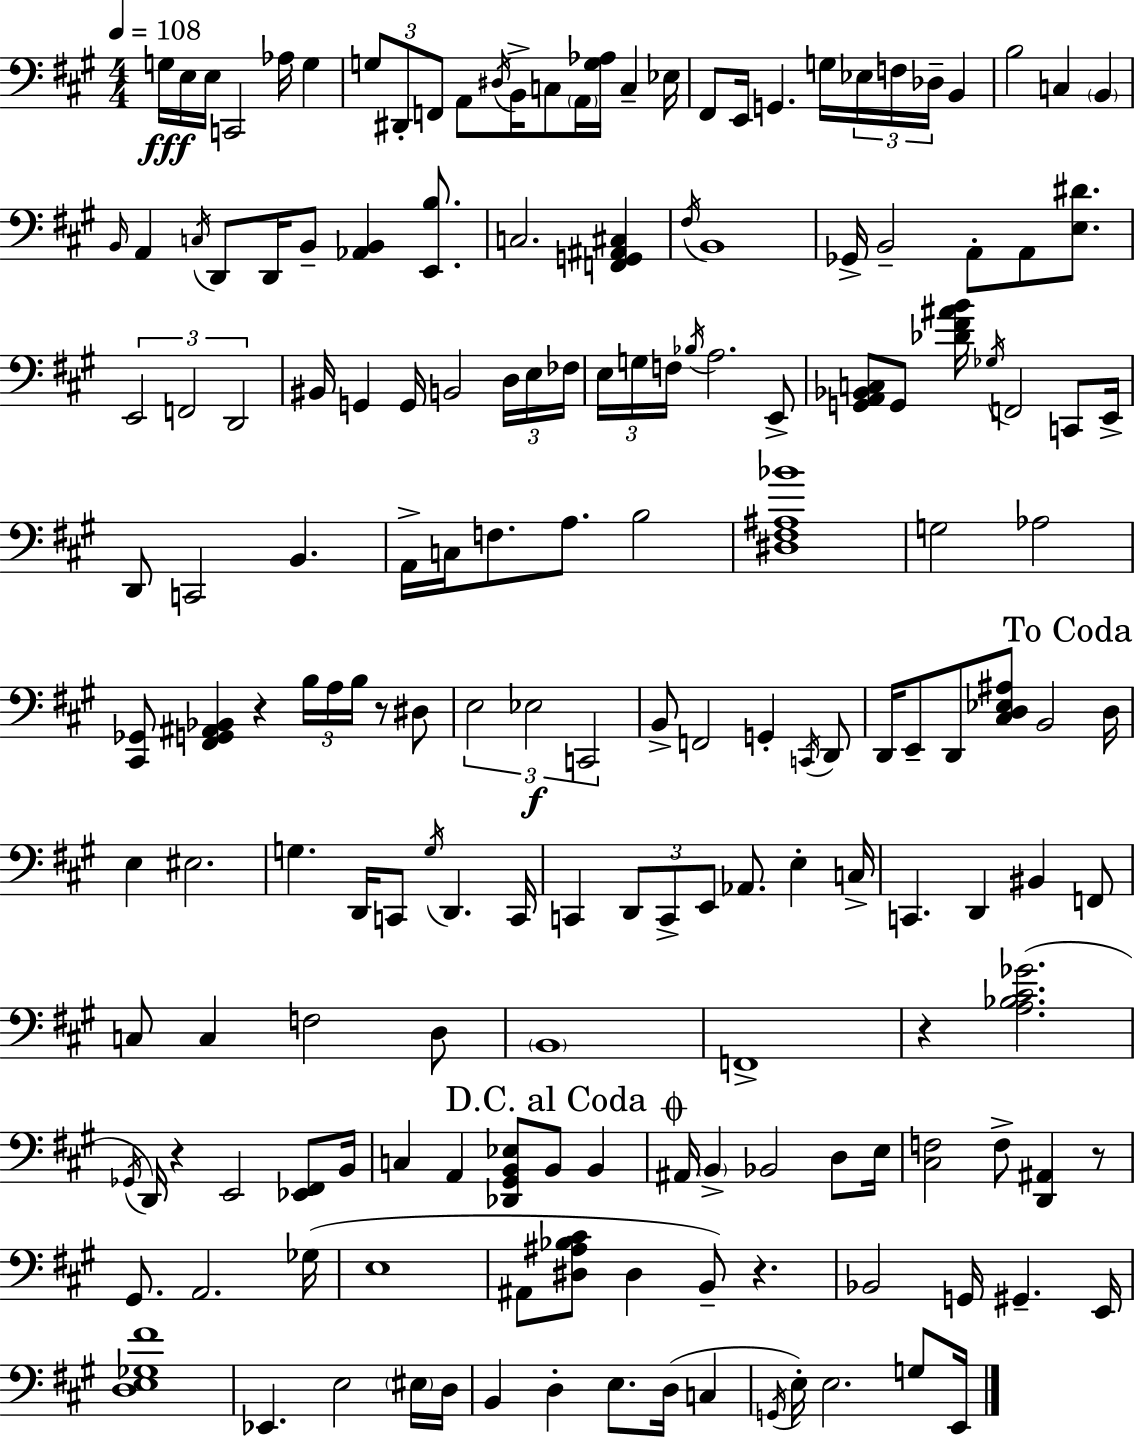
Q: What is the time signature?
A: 4/4